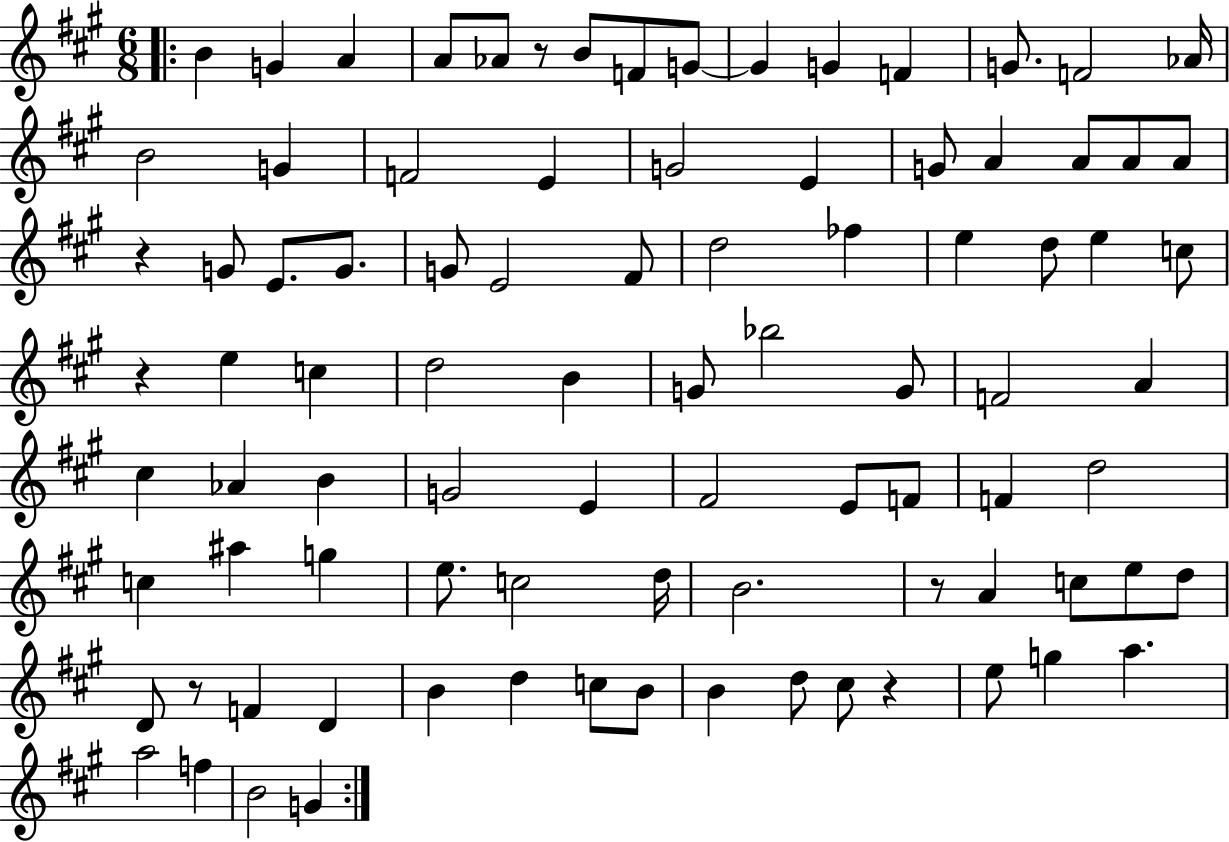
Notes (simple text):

B4/q G4/q A4/q A4/e Ab4/e R/e B4/e F4/e G4/e G4/q G4/q F4/q G4/e. F4/h Ab4/s B4/h G4/q F4/h E4/q G4/h E4/q G4/e A4/q A4/e A4/e A4/e R/q G4/e E4/e. G4/e. G4/e E4/h F#4/e D5/h Fb5/q E5/q D5/e E5/q C5/e R/q E5/q C5/q D5/h B4/q G4/e Bb5/h G4/e F4/h A4/q C#5/q Ab4/q B4/q G4/h E4/q F#4/h E4/e F4/e F4/q D5/h C5/q A#5/q G5/q E5/e. C5/h D5/s B4/h. R/e A4/q C5/e E5/e D5/e D4/e R/e F4/q D4/q B4/q D5/q C5/e B4/e B4/q D5/e C#5/e R/q E5/e G5/q A5/q. A5/h F5/q B4/h G4/q